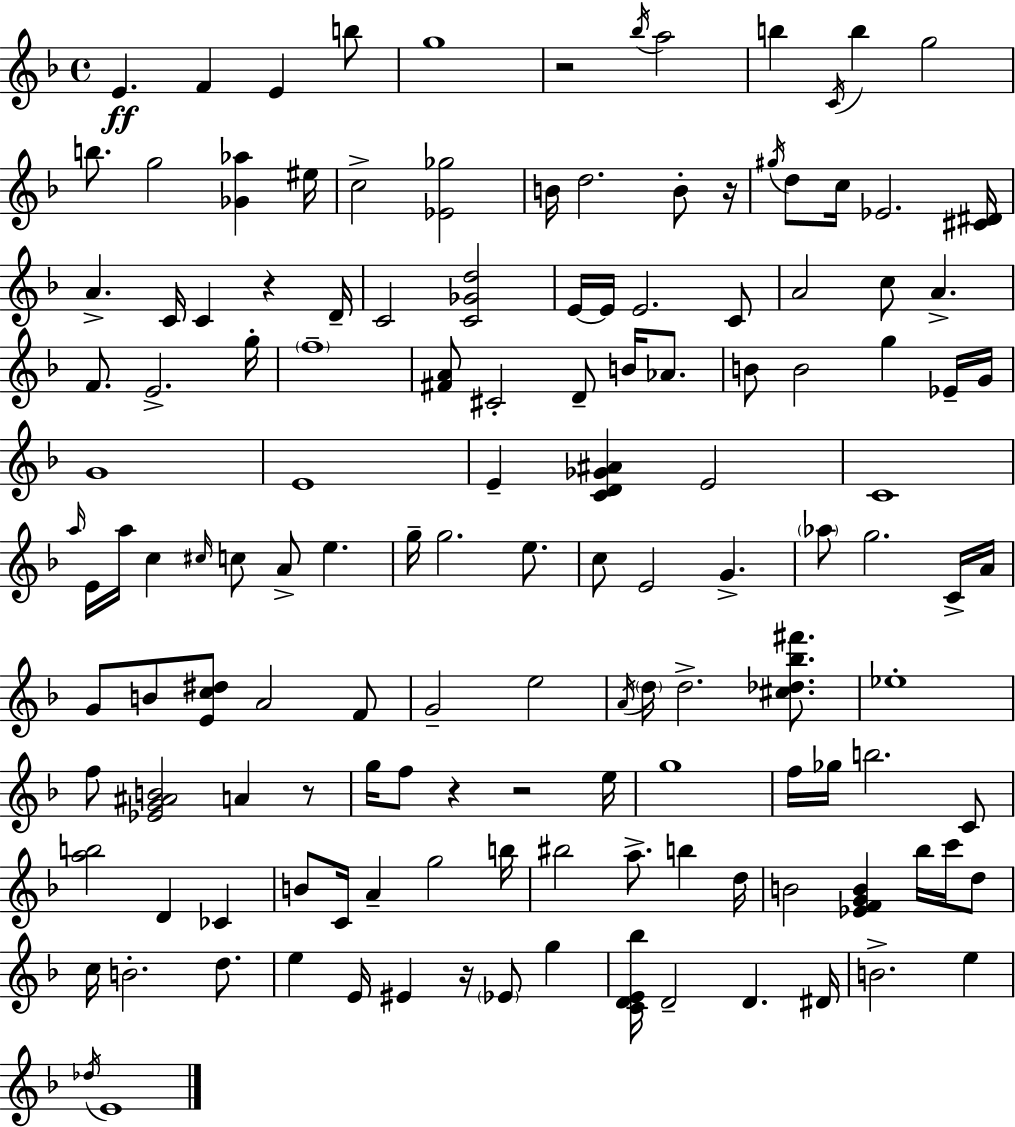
{
  \clef treble
  \time 4/4
  \defaultTimeSignature
  \key f \major
  e'4.\ff f'4 e'4 b''8 | g''1 | r2 \acciaccatura { bes''16 } a''2 | b''4 \acciaccatura { c'16 } b''4 g''2 | \break b''8. g''2 <ges' aes''>4 eis''16 | c''2-> <ees' ges''>2 | b'16 d''2. b'8-. r16 | \acciaccatura { gis''16 } d''8 c''16 ees'2. <cis' dis'>16 | \break a'4.-> c'16 c'4 r4 d'16-- | c'2 <c' ges' d''>2 | e'16~ e'16 e'2. c'8 | a'2 c''8 a'4.-> | \break f'8. e'2.-> g''16-. | \parenthesize f''1-- | <fis' a'>8 cis'2-. d'8-- b'16 aes'8. | b'8 b'2 g''4 ees'16-- g'16 | \break g'1 | e'1 | e'4-- <c' d' ges' ais'>4 e'2 | c'1 | \break \grace { a''16 } e'16 a''16 c''4 \grace { cis''16 } c''8 a'8-> e''4. | g''16-- g''2. e''8. | c''8 e'2 g'4.-> | \parenthesize aes''8 g''2. c'16-> a'16 | \break g'8 b'8 <e' c'' dis''>8 a'2 f'8 | g'2-- e''2 | \acciaccatura { a'16 } \parenthesize d''16 d''2.-> <cis'' des'' bes'' fis'''>8. | ees''1-. | \break f''8 <ees' g' ais' b'>2 a'4 r8 | g''16 f''8 r4 r2 e''16 | g''1 | f''16 ges''16 b''2. c'8 | \break <a'' b''>2 d'4 ces'4 | b'8 c'16 a'4-- g''2 b''16 | bis''2 a''8.-> b''4 d''16 | b'2 <ees' f' g' b'>4 bes''16 c'''16 d''8 | \break c''16 b'2.-. d''8. | e''4 e'16 eis'4 r16 \parenthesize ees'8 g''4 | <c' d' e' bes''>16 d'2-- d'4. dis'16 | b'2.-> e''4 | \break \acciaccatura { des''16 } e'1 | \bar "|."
}